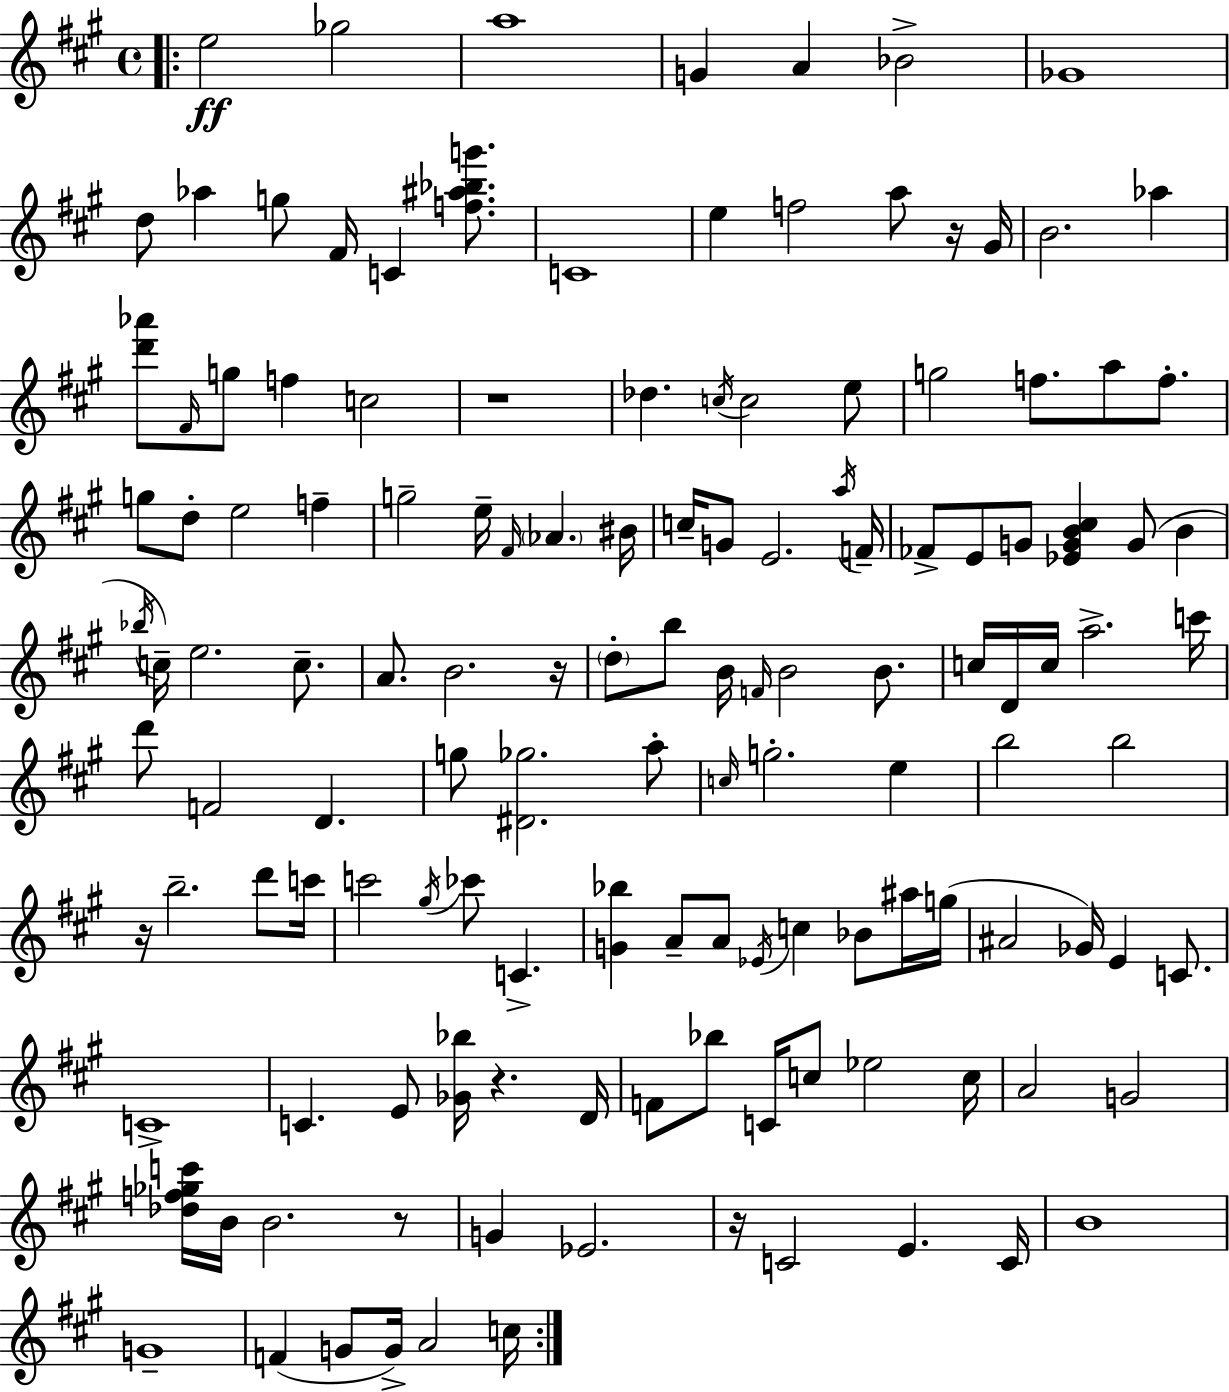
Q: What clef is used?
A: treble